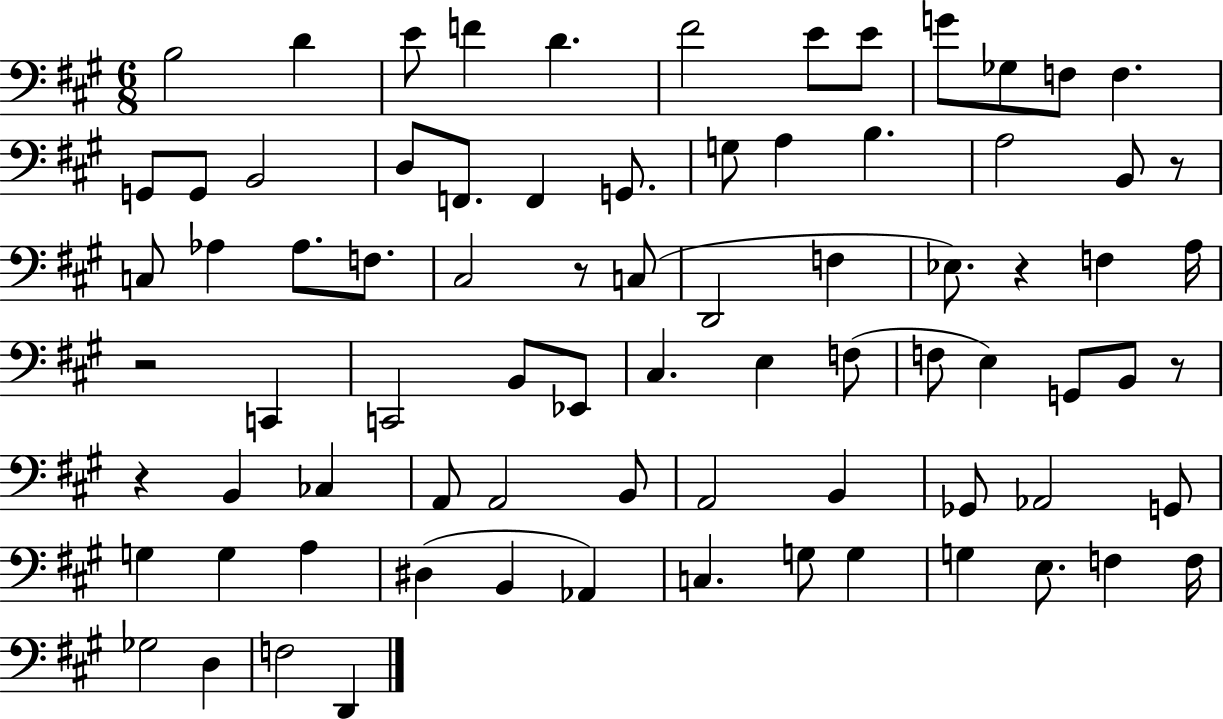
{
  \clef bass
  \numericTimeSignature
  \time 6/8
  \key a \major
  b2 d'4 | e'8 f'4 d'4. | fis'2 e'8 e'8 | g'8 ges8 f8 f4. | \break g,8 g,8 b,2 | d8 f,8. f,4 g,8. | g8 a4 b4. | a2 b,8 r8 | \break c8 aes4 aes8. f8. | cis2 r8 c8( | d,2 f4 | ees8.) r4 f4 a16 | \break r2 c,4 | c,2 b,8 ees,8 | cis4. e4 f8( | f8 e4) g,8 b,8 r8 | \break r4 b,4 ces4 | a,8 a,2 b,8 | a,2 b,4 | ges,8 aes,2 g,8 | \break g4 g4 a4 | dis4( b,4 aes,4) | c4. g8 g4 | g4 e8. f4 f16 | \break ges2 d4 | f2 d,4 | \bar "|."
}